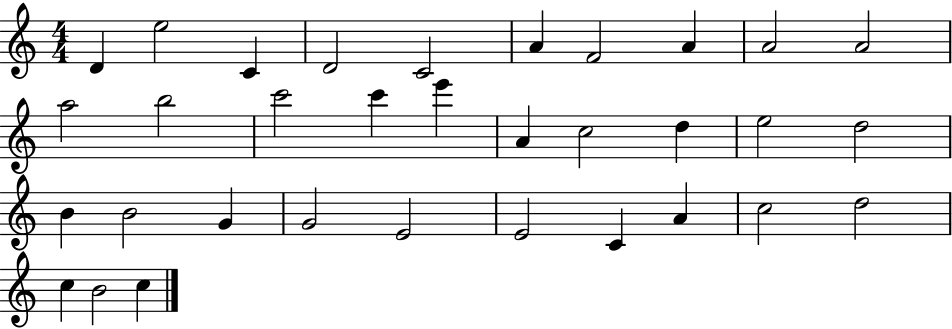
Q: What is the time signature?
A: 4/4